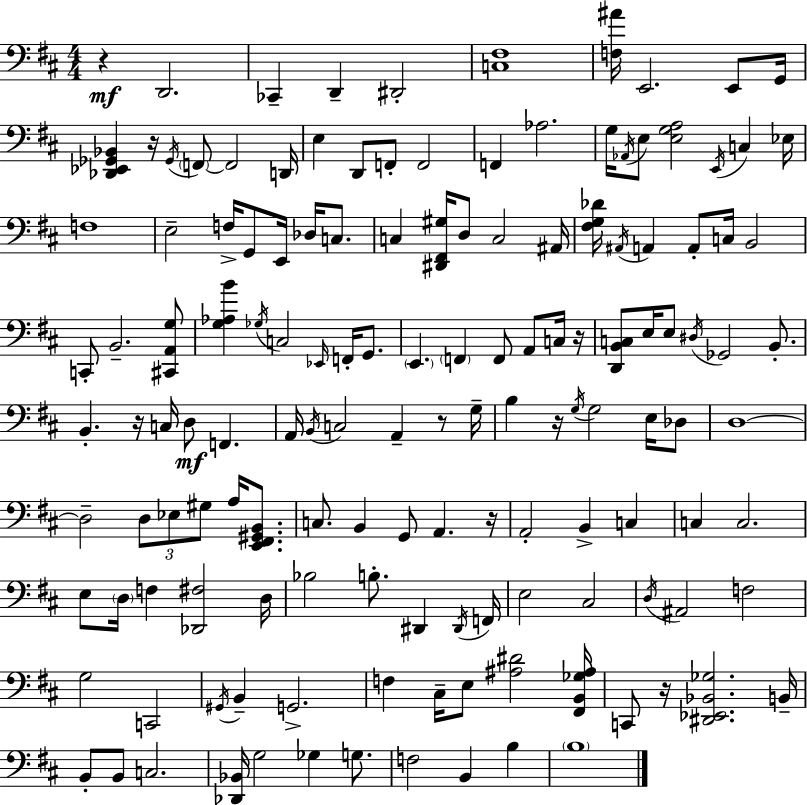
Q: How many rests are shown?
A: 8